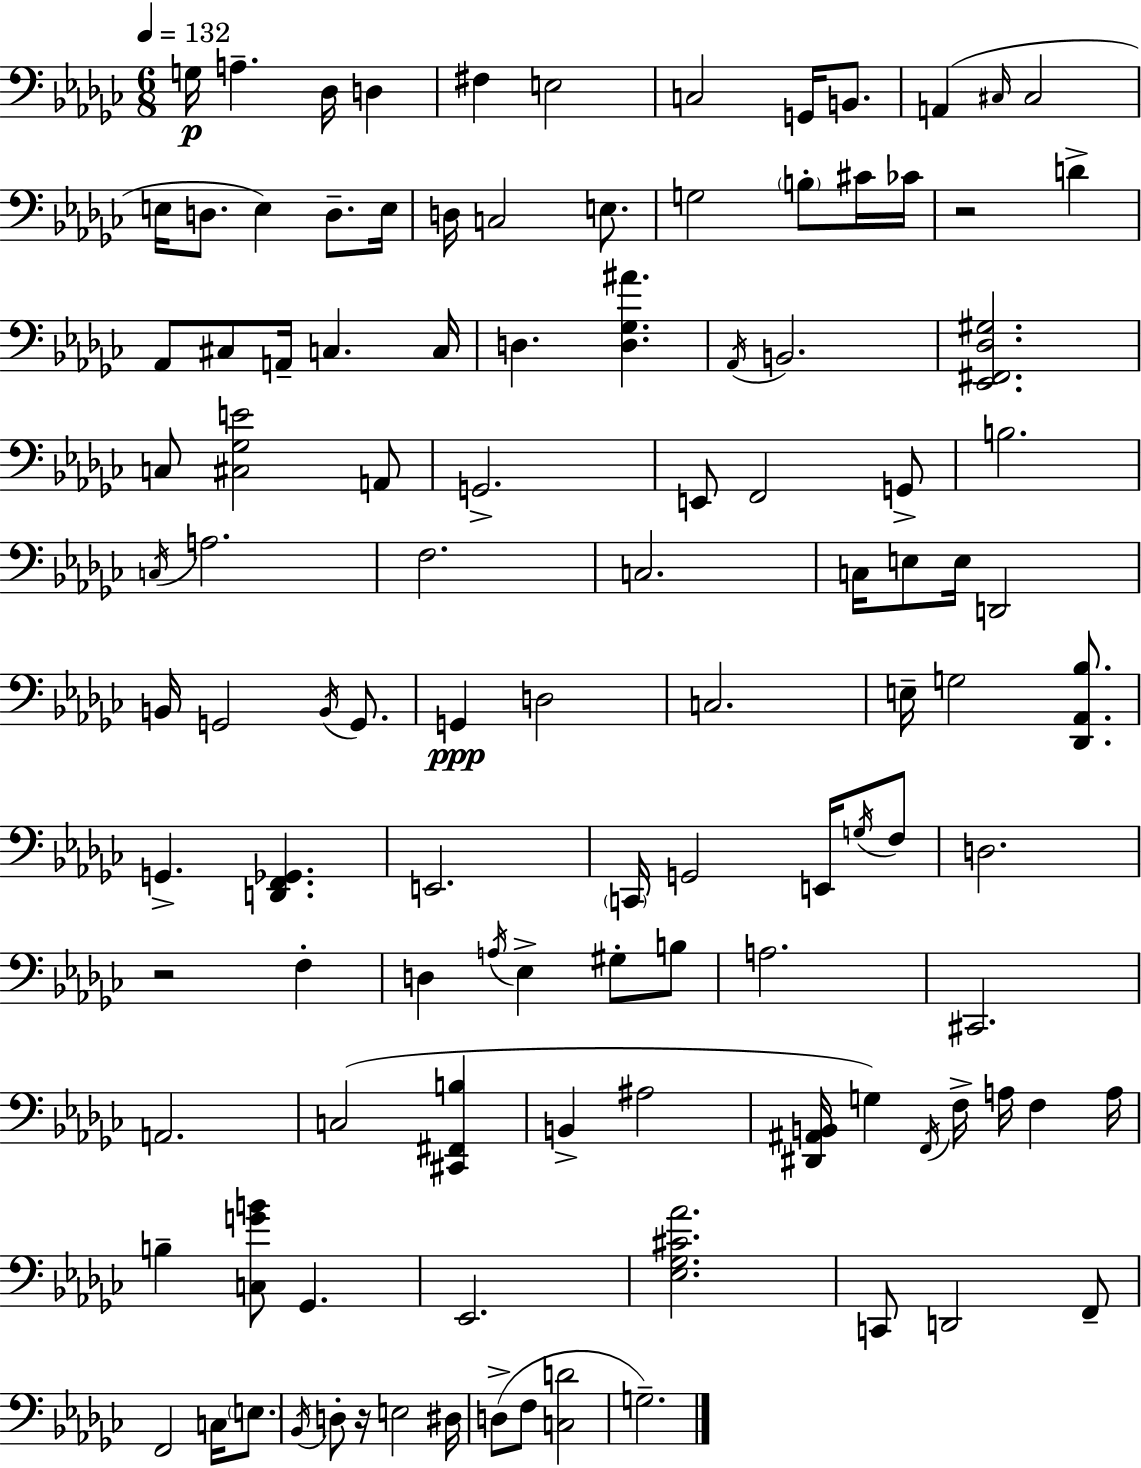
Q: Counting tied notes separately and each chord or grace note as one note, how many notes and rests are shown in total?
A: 112